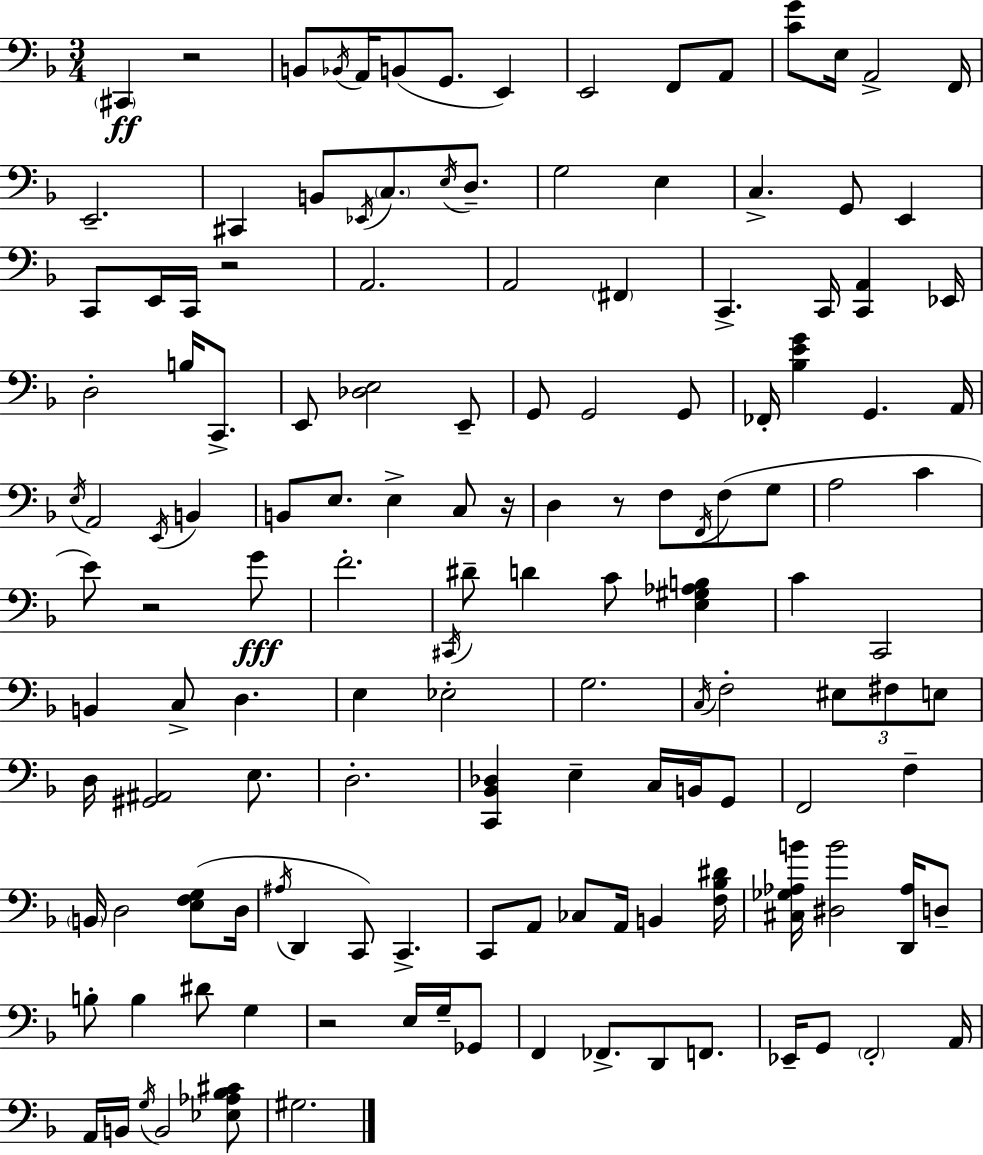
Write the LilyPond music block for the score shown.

{
  \clef bass
  \numericTimeSignature
  \time 3/4
  \key d \minor
  \parenthesize cis,4\ff r2 | b,8 \acciaccatura { bes,16 } a,16 b,8( g,8. e,4) | e,2 f,8 a,8 | <c' g'>8 e16 a,2-> f,16 | \break e,2.-- | cis,4 b,8 \acciaccatura { ees,16 } \parenthesize c8. \acciaccatura { e16 } d8.-- | g2 e4 | c4.-> g,8 e,4 | \break c,8 e,16 c,16 r2 | a,2. | a,2 \parenthesize fis,4 | c,4.-> c,16 <c, a,>4 ees,16 | \break d2-. b16 c,8.-> | e,8 <des e>2 e,8-- | g,8 g,2 g,8 | fes,16-. <bes e' g'>4 g,4. a,16 | \break \acciaccatura { e16 } a,2 \acciaccatura { e,16 } b,4 | b,8 e8. e4-> c8 r16 | d4 r8 f8 \acciaccatura { f,16 }( f8 g8 | a2 c'4 | \break e'8) r2 g'8\fff | f'2.-. | \acciaccatura { cis,16 } dis'8-- d'4 c'8 <e gis aes b>4 | c'4 c,2 | \break b,4 c8-> d4. | e4 ees2-. | g2. | \acciaccatura { c16 } f2-. \tuplet 3/2 { eis8 fis8 e8 } | \break d16 <gis, ais,>2 e8. | d2.-. | <c, bes, des>4 e4-- c16 b,16 g,8 | f,2 f4-- | \break \parenthesize b,16 d2 <e f g>8( d16 | \acciaccatura { ais16 } d,4 c,8) c,4.-> | c,8 a,8 ces8 a,16 b,4 <f bes dis'>16 | <cis ges aes b'>16 <dis b'>2 <d, aes>16 d8-- | \break b8-. b4 dis'8 g4 | r2 e16 g16-- ges,8 | f,4 fes,8.-> d,8 f,8. | ees,16-- g,8 \parenthesize f,2-. a,16 | \break a,16 b,16 \acciaccatura { g16 } b,2 <ees aes bes cis'>8 | gis2. | \bar "|."
}